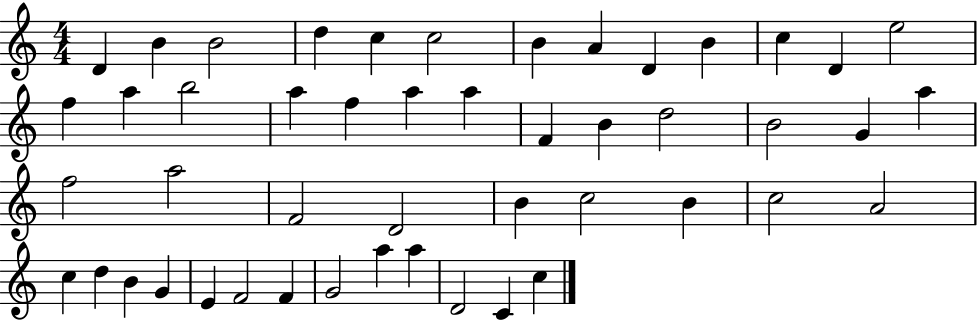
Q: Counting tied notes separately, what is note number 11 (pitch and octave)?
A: C5